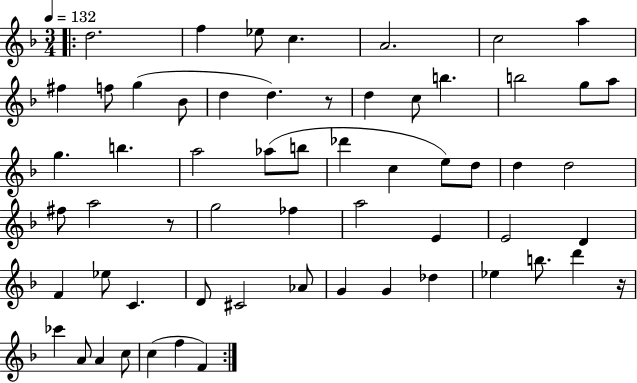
{
  \clef treble
  \numericTimeSignature
  \time 3/4
  \key f \major
  \tempo 4 = 132
  \repeat volta 2 { \bar ".|:" d''2. | f''4 ees''8 c''4. | a'2. | c''2 a''4 | \break fis''4 f''8 g''4( bes'8 | d''4 d''4.) r8 | d''4 c''8 b''4. | b''2 g''8 a''8 | \break g''4. b''4. | a''2 aes''8( b''8 | des'''4 c''4 e''8) d''8 | d''4 d''2 | \break fis''8 a''2 r8 | g''2 fes''4 | a''2 e'4 | e'2 d'4 | \break f'4 ees''8 c'4. | d'8 cis'2 aes'8 | g'4 g'4 des''4 | ees''4 b''8. d'''4 r16 | \break ces'''4 a'8 a'4 c''8 | c''4( f''4 f'4) | }
}